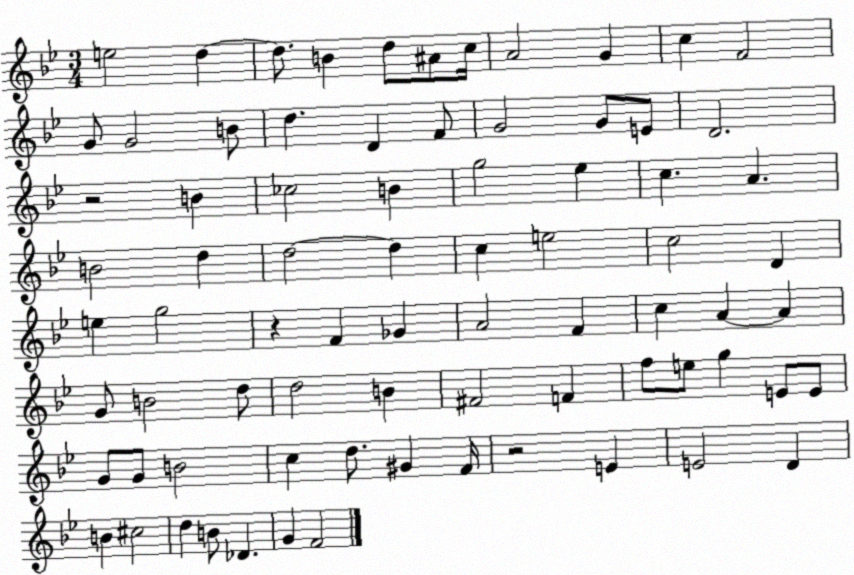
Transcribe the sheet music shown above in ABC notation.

X:1
T:
M:3/4
L:1/8
K:Bb
=e4 d2- | d3/2 =B2 d ^A c/2 | A4 G2 | c2 F4 |
G G4 =B | d3 D2 F | G4 G =E | D6 |
z4 =B2 | _c4 =B2 | g4 e2 | c3 A3 |
=B4 d2 | d4- d2 | c2 =e4 | c4 D2 |
=e2 g4 | z2 F2 _G2 | A4 F2 | c2 A2- A2 |
G =B4 d | d4 =B2 | ^F4 =F2 | f =e g2 =E =E |
G G =B4 | c2 d3/2 ^G2 F/2 | z4 =E2 | =E4 D2 |
=B2 ^c4 | d2 =B _D3 | G2 F4 |]